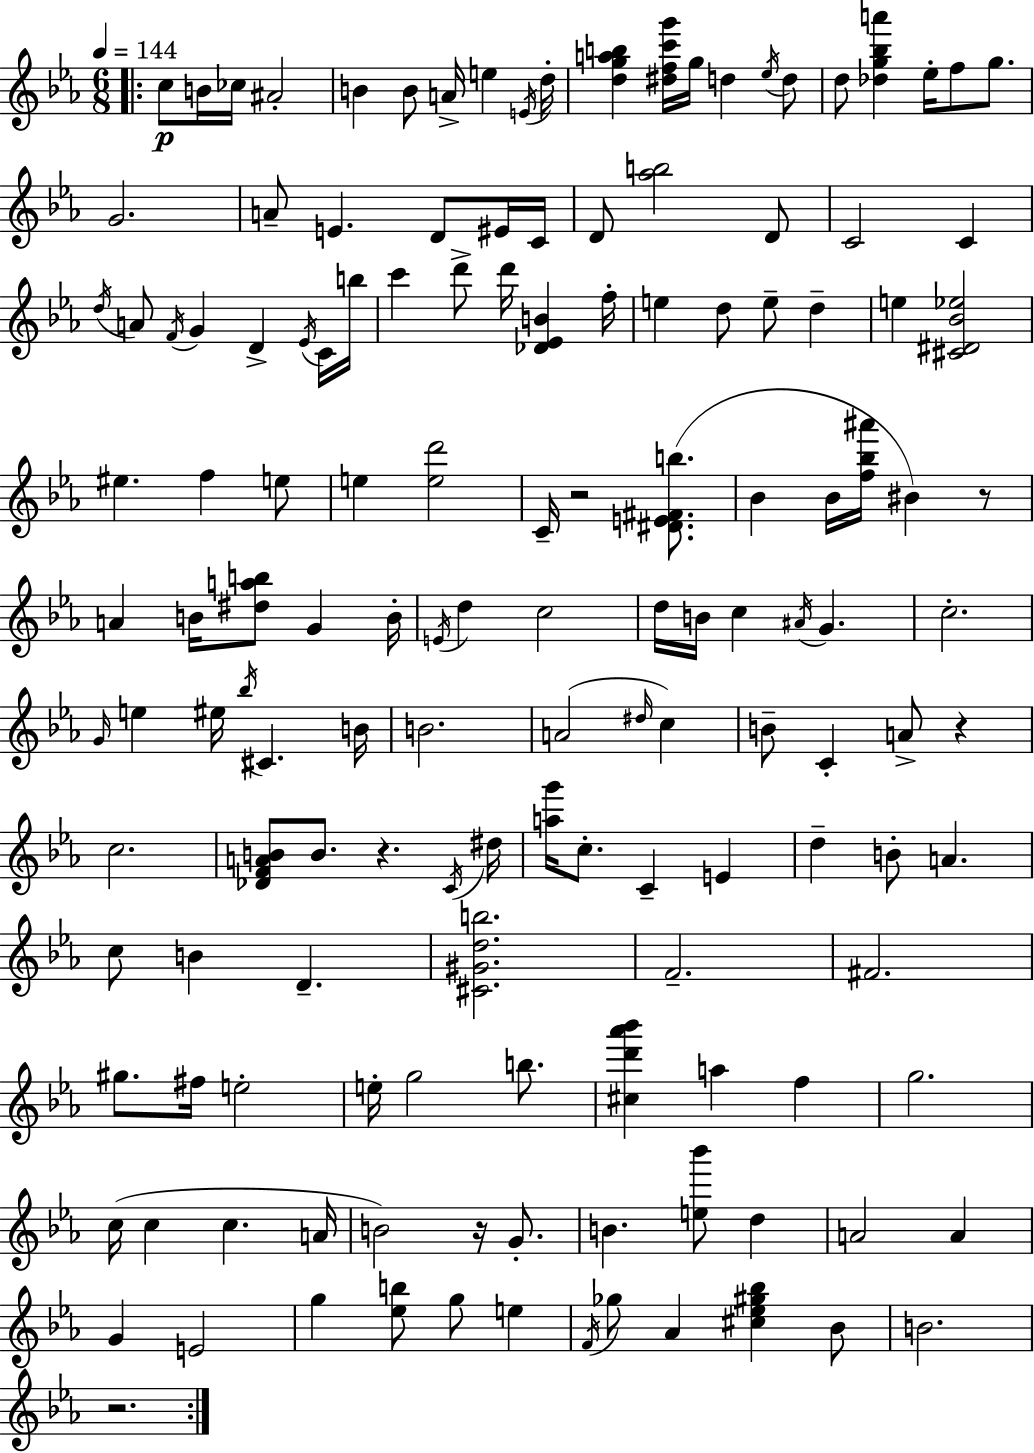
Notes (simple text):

C5/e B4/s Cb5/s A#4/h B4/q B4/e A4/s E5/q {E4/s} D5/s [D5,G5,A5,B5]/q [D#5,F5,C6,G6]/s G5/s D5/q {Eb5/s} D5/e D5/e [Db5,G5,Bb5,A6]/q Eb5/s F5/e G5/e. G4/h. A4/e E4/q. D4/e E#4/s C4/s D4/e [Ab5,B5]/h D4/e C4/h C4/q {D5/s} A4/e {F4/s} G4/q D4/q {Eb4/s} C4/s B5/s C6/q D6/e D6/s [Db4,Eb4,B4]/q F5/s E5/q D5/e E5/e D5/q E5/q [C#4,D#4,Bb4,Eb5]/h E#5/q. F5/q E5/e E5/q [E5,D6]/h C4/s R/h [D#4,E4,F#4,B5]/e. Bb4/q Bb4/s [F5,Bb5,A#6]/s B#4/q R/e A4/q B4/s [D#5,A5,B5]/e G4/q B4/s {E4/s} D5/q C5/h D5/s B4/s C5/q {A#4/s} G4/q. C5/h. {G4/s} E5/q E#5/s {Bb5/s} C#4/q. B4/s B4/h. A4/h {D#5/s} C5/q B4/e C4/q A4/e R/q C5/h. [Db4,F4,A4,B4]/e B4/e. R/q. {C4/s} D#5/s [A5,G6]/s C5/e. C4/q E4/q D5/q B4/e A4/q. C5/e B4/q D4/q. [C#4,G#4,D5,B5]/h. F4/h. F#4/h. G#5/e. F#5/s E5/h E5/s G5/h B5/e. [C#5,D6,Ab6,Bb6]/q A5/q F5/q G5/h. C5/s C5/q C5/q. A4/s B4/h R/s G4/e. B4/q. [E5,Bb6]/e D5/q A4/h A4/q G4/q E4/h G5/q [Eb5,B5]/e G5/e E5/q {F4/s} Gb5/e Ab4/q [C#5,Eb5,G#5,Bb5]/q Bb4/e B4/h. R/h.